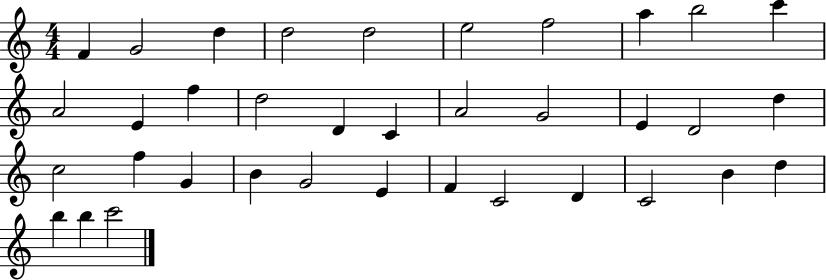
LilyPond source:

{
  \clef treble
  \numericTimeSignature
  \time 4/4
  \key c \major
  f'4 g'2 d''4 | d''2 d''2 | e''2 f''2 | a''4 b''2 c'''4 | \break a'2 e'4 f''4 | d''2 d'4 c'4 | a'2 g'2 | e'4 d'2 d''4 | \break c''2 f''4 g'4 | b'4 g'2 e'4 | f'4 c'2 d'4 | c'2 b'4 d''4 | \break b''4 b''4 c'''2 | \bar "|."
}